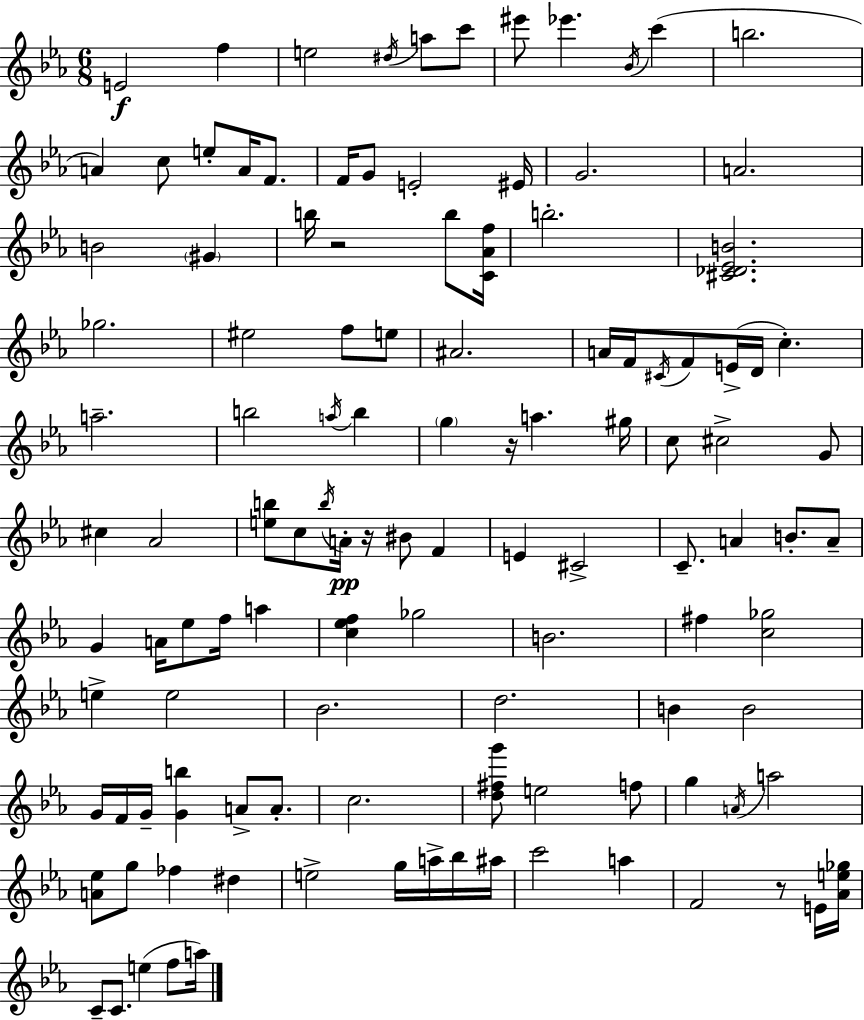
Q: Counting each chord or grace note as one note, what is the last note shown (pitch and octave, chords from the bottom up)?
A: A5